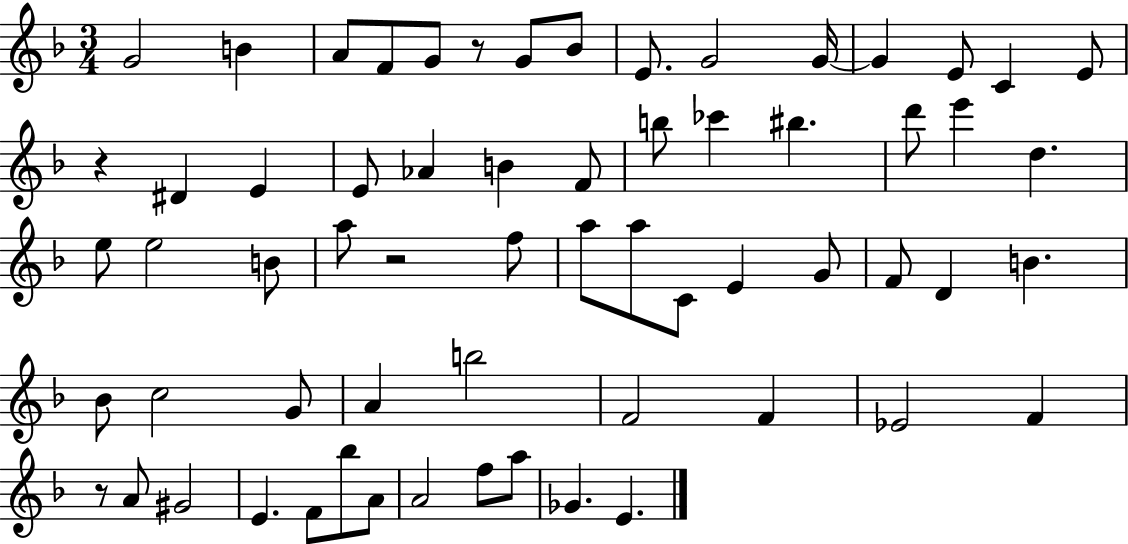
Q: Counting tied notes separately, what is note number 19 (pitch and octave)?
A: B4